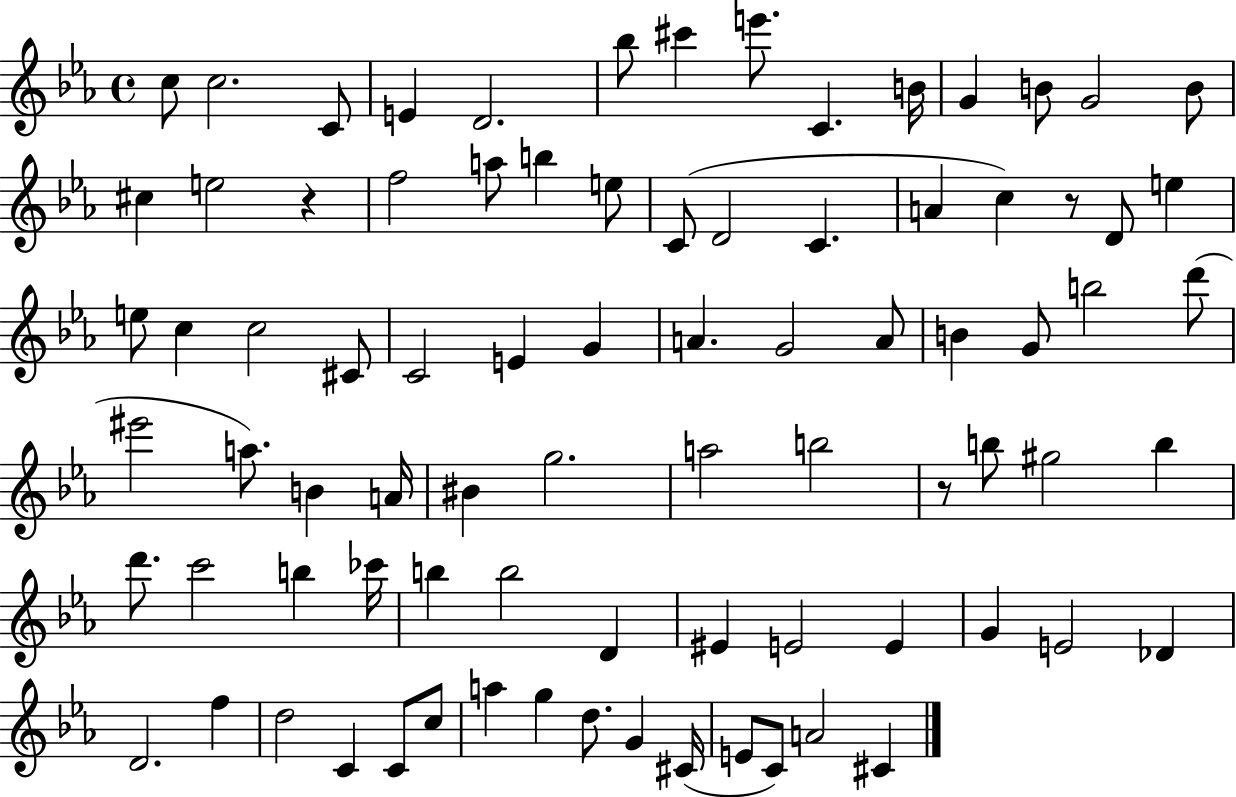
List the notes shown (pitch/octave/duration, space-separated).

C5/e C5/h. C4/e E4/q D4/h. Bb5/e C#6/q E6/e. C4/q. B4/s G4/q B4/e G4/h B4/e C#5/q E5/h R/q F5/h A5/e B5/q E5/e C4/e D4/h C4/q. A4/q C5/q R/e D4/e E5/q E5/e C5/q C5/h C#4/e C4/h E4/q G4/q A4/q. G4/h A4/e B4/q G4/e B5/h D6/e E#6/h A5/e. B4/q A4/s B#4/q G5/h. A5/h B5/h R/e B5/e G#5/h B5/q D6/e. C6/h B5/q Cb6/s B5/q B5/h D4/q E#4/q E4/h E4/q G4/q E4/h Db4/q D4/h. F5/q D5/h C4/q C4/e C5/e A5/q G5/q D5/e. G4/q C#4/s E4/e C4/e A4/h C#4/q